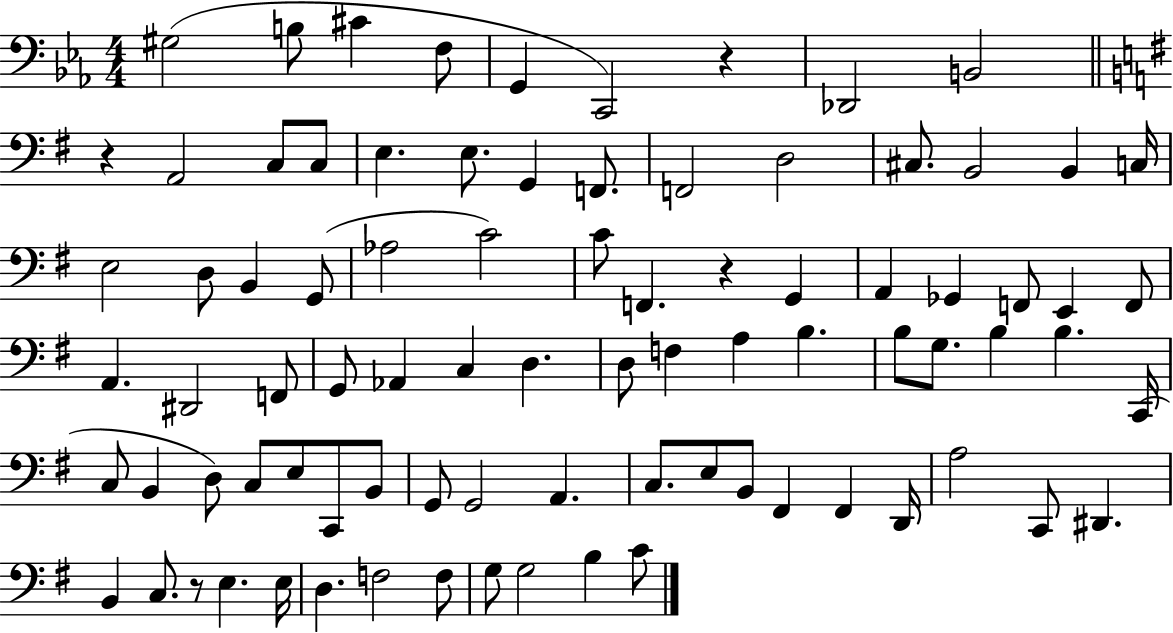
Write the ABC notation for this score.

X:1
T:
M:4/4
L:1/8
K:Eb clef=bass
(^G,4 =B, ^C2 F, | G,,2 C,,4) z2 | _D,,4 =B,,4 ||
K:Em clef=bass
z2 A,,4 C, C, | E,3 E,3/2 G,,2 =F,,3/2 | =F,,4 D,4 | ^C,3/2 B,,4 B,,2 =C,/2 |
E,4 D, B,,2 (G,, | _A,4 C4) | C =F,,3 z2 G,,2 | A,,2 _G,,2 =F,, E,,2 =F,, |
A,,3 ^D,,4 =F,, | G,, _A,,2 C,2 D,3 | D, =F,2 A,2 B,3 | B, G,3/2 B,2 B,3 (C,,/2 |
C, B,,2 D,) C, E, C,, B,, | G,, G,,4 A,,3 | C,3/2 E, B,, F,,2 F,,2 D,,/2 | A,4 C,, ^D,,3 |
B,,2 C,3/2 z E,3 E,/2 | D,3 =F,4 =F, | G, G,4 B,2 C |]